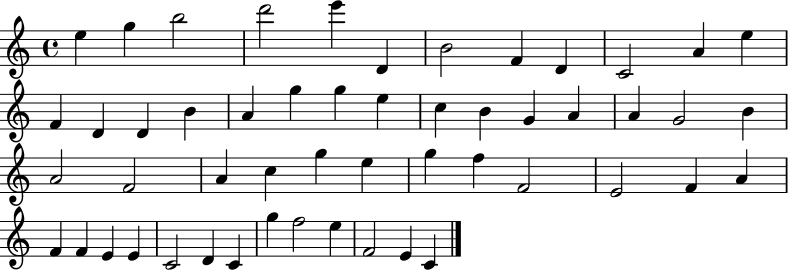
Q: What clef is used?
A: treble